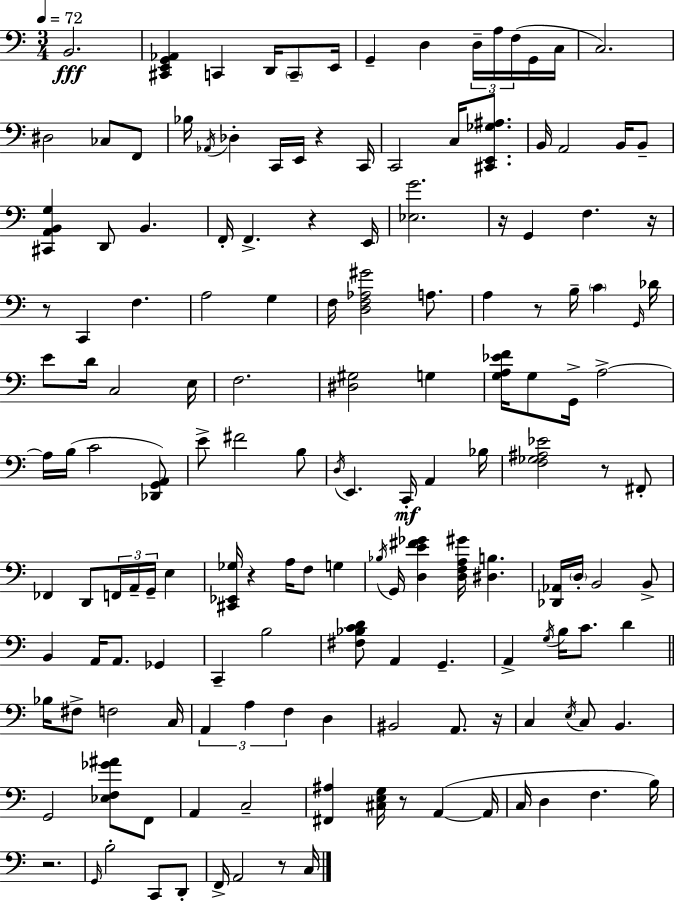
X:1
T:
M:3/4
L:1/8
Q:1/4=72
K:Am clef=bass
!fff!B,,6 | [^C,,E,,G,,_A,,]2 =C,,2 D,,/2 !tenuto!=C,, E,,/2 | !tenuto!G,,2 D,2 (3!tenuto!D,/2 A,/2 (F,/2 G,,/2 C,/2 | C,6) |
^D,4 _C, F,, | _B,/2 {/_A,,/2} ._D,2 C,,/2 E,,/2 z2 C,,/2 | C,,4 C,/2 [^C,,E,,_G,^A,]3/2 | B,,/2 A,,4 B,,/2 !tenuto!B,, |
[^C,,A,,B,,G,]2 D,, B,,3 | .F,,/2 !accent!F,,3 z2 E,,/2 | [_E,G]6 | z/2 G,,2 F,3 z/2 |
z C,,2 F,3 | A,4 G,2 | F,/2 [D,F,_A,^G]4 =A,3/2 | A,2 z !tenuto!B,/2 C2 {G,,/2} _D/2 |
E D/2 C,4 E,/2 | F,6 | [^D,^G,]4 =G,2 | [G,A,_EF]/2 G, !accent!G,,/2 !accent!A,4- |
A,/2 (B,/2 C4 [_D,,G,,A,,]) | !accent!E ^F4 B, | {/D,/2} E,,3 !mf!.C,,/2 A,,2 _B,/2 | [F,_G,^A,_E]4 z .^F,, |
_F,,2 D,, (3=F,,/2 !tenuto!A,,/2 !tenuto!G,,/2 E,2 | [^C,,_E,,_G,]/2 z2 A,/2 F, =G,2 | {/_B,/2} G,,/2 [D,E^F_G]2 [D,=F,A,^G]/2 [^D,=B,]3 | [_D,,_A,,]/2 .=D,/2 B,,4 !accent!B,, |
B,,2 A,,/2 A,,3/2 _G,,2 | !tenuto!C,,2 B,4 | [^F,_B,CD] A,,2 !tenuto!G,,3 | !accent!A,,2 {/G,/2} B,/2 C3/2 D2 ||
K:Am clef=bass
_B,/2 !accent!^F, =F,4 C,/2 | (3A,,2 A,2 F,2 D,2 | ^B,,4 A,,3/2 z/2 | C,2 {/E,/2} C, B,,3 |
G,,4 [_E,F,_G^A] F,, | A,,2 !tenuto!C,4 | [^F,,^A,]2 [^C,E,G,]/2 z (=A,,2- =A,,/2 | C,/2 D,2 F,3 B,/2) |
z6 | {G,,/2} .B,4 C,, .D,, | !accent!F,,/2 A,,4 z C,/2 |]